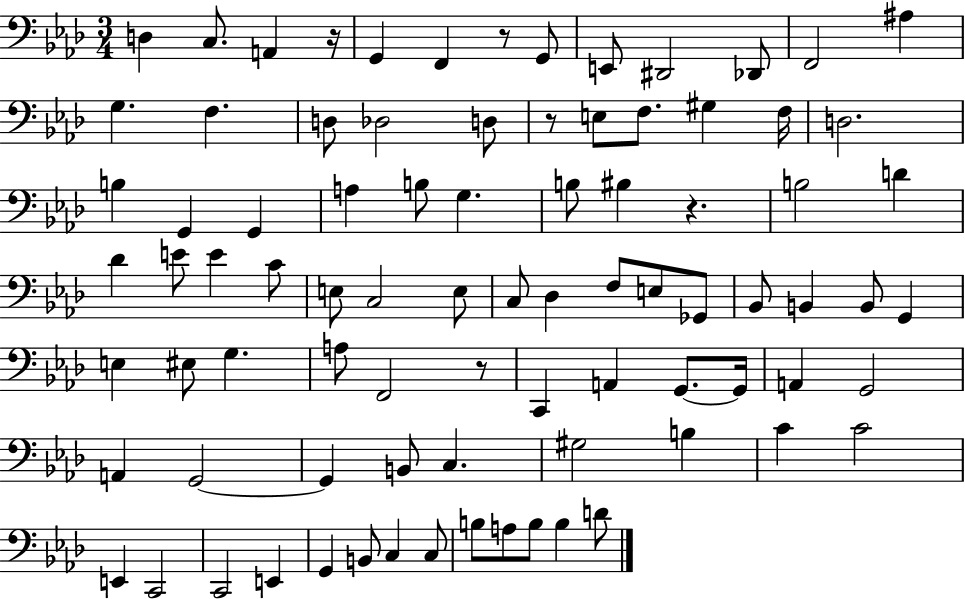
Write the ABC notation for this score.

X:1
T:
M:3/4
L:1/8
K:Ab clef=bass
=D,2 C,3/2 =A,,2 z/2 | G,,2 F,,2 z G,, | =E,, ^D,,4 _D,, | F,,4 ^A,2 |
G,3 F,3 | =D, _D,4 =D, | z =E, F,3/2 ^G,2 F,/2 | =D,6 |
=B,2 G,,2 G,,2 | =A,2 =B, G,3 | =B, ^B,2 z3 | =B,4 =D2 |
D2 =E =E2 C | =E, C,4 =E, | C, D,2 F, =E, _G,, | B,, =B,,2 =B,, G,,2 |
=E,2 ^E, G,3 | =A, F,,4 z | C,,2 =A,,2 G,,3/2- G,,/2 | =A,,2 G,,4 |
=A,,2 G,,4- | G,,2 =B,, C,3 | ^G,4 =B,2 | C2 C4 |
=E,,2 C,,4 | C,,4 =E,,2 | G,,2 =B,, C,2 C, | =B, =A, =B, =B,2 =D |]